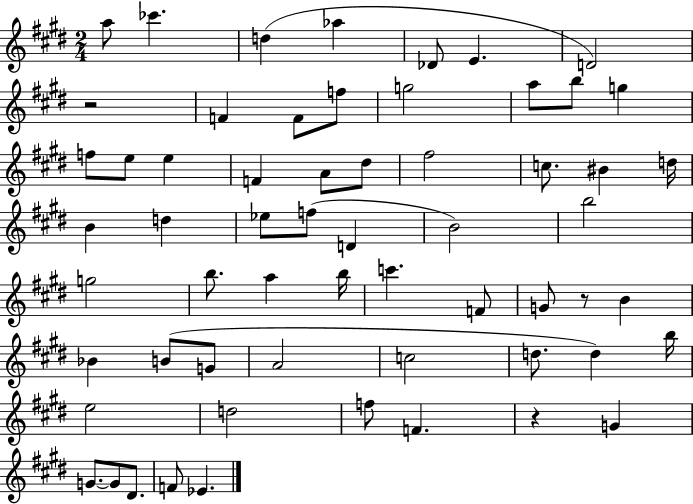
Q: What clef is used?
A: treble